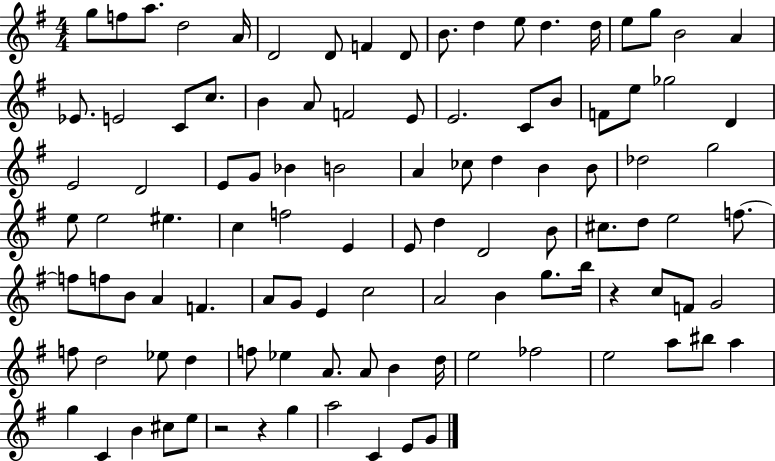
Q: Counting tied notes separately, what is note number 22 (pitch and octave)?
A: C5